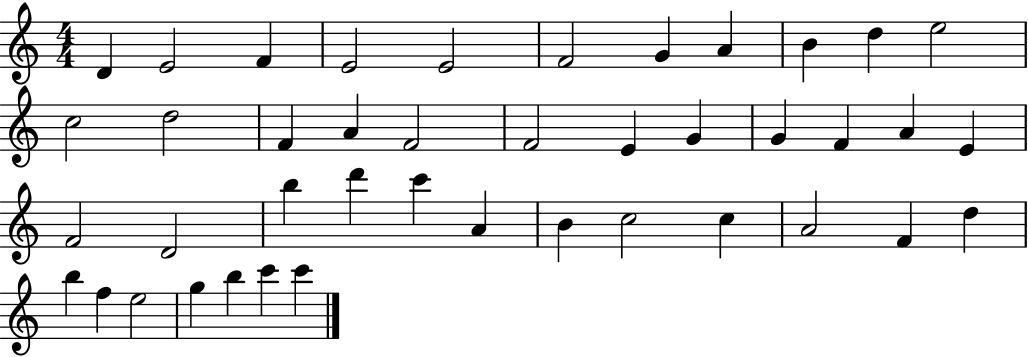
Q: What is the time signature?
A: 4/4